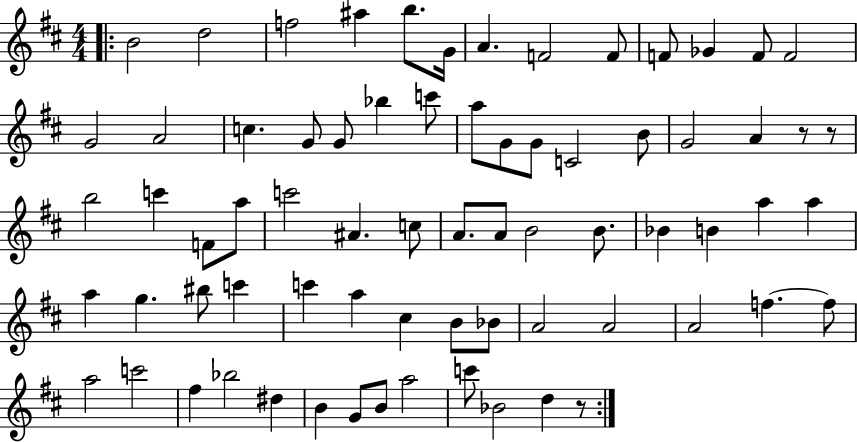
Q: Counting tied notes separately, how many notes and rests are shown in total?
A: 71